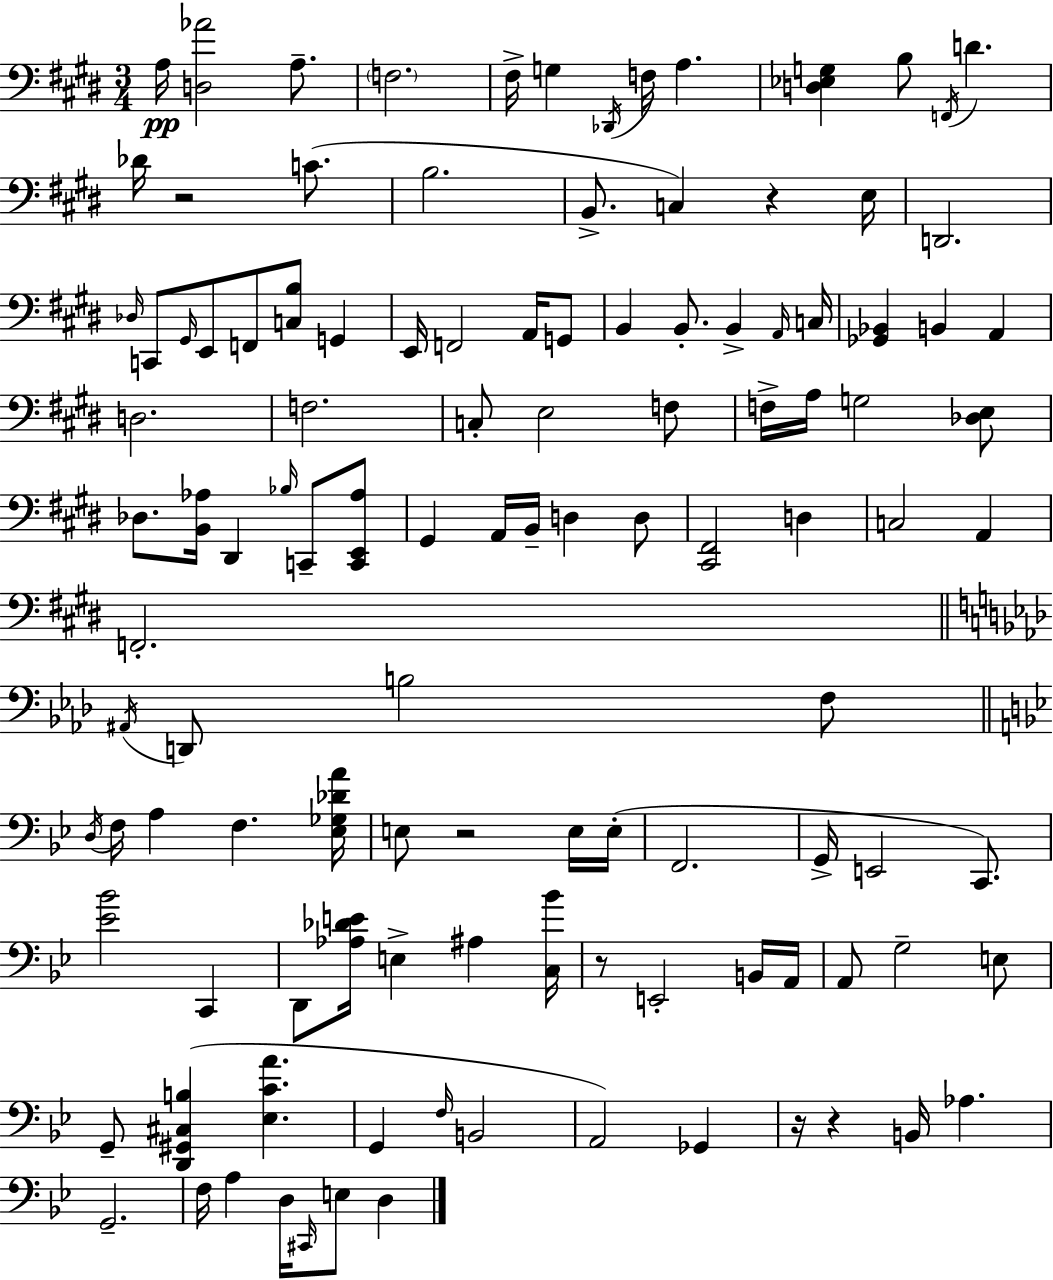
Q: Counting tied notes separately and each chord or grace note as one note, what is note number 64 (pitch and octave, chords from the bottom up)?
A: F2